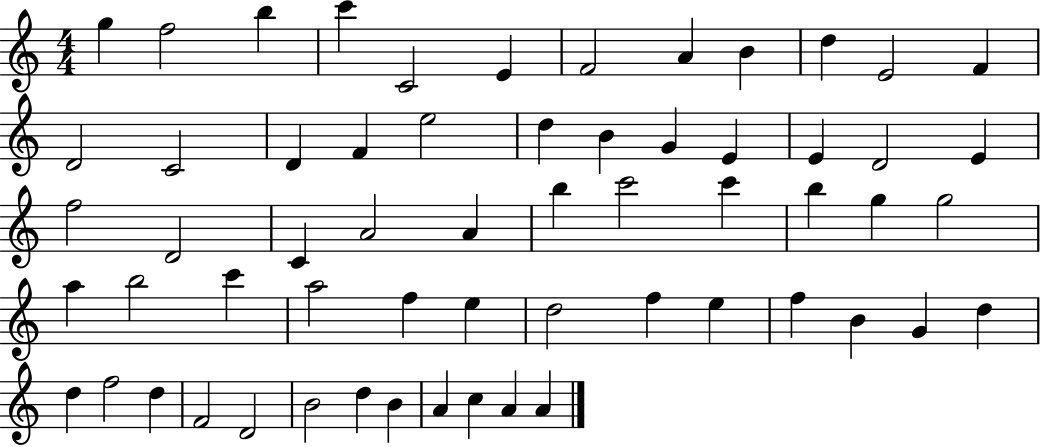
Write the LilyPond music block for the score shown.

{
  \clef treble
  \numericTimeSignature
  \time 4/4
  \key c \major
  g''4 f''2 b''4 | c'''4 c'2 e'4 | f'2 a'4 b'4 | d''4 e'2 f'4 | \break d'2 c'2 | d'4 f'4 e''2 | d''4 b'4 g'4 e'4 | e'4 d'2 e'4 | \break f''2 d'2 | c'4 a'2 a'4 | b''4 c'''2 c'''4 | b''4 g''4 g''2 | \break a''4 b''2 c'''4 | a''2 f''4 e''4 | d''2 f''4 e''4 | f''4 b'4 g'4 d''4 | \break d''4 f''2 d''4 | f'2 d'2 | b'2 d''4 b'4 | a'4 c''4 a'4 a'4 | \break \bar "|."
}